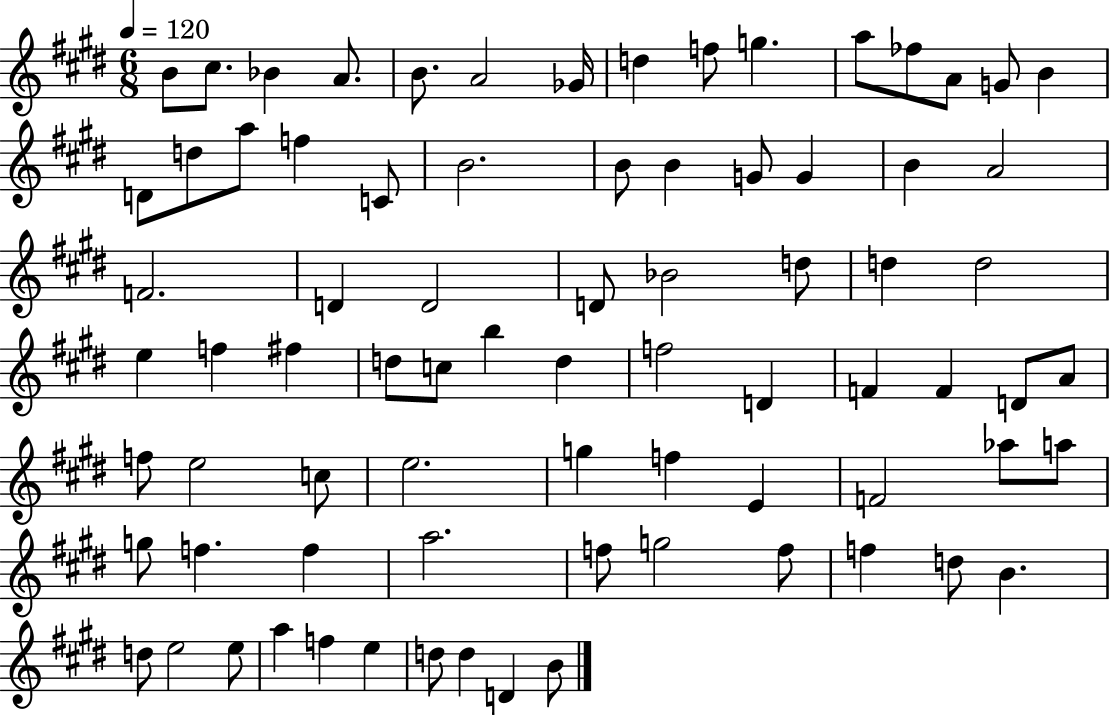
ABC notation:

X:1
T:
M:6/8
L:1/8
Q:1/4=120
K:E
B c3/2 _B2 A3/2 | B3/2 A4 _G/2 | =d2 =f =g3 | a _f A =G B2 |
=D =d a =f2 =C | B6 | B B2 =G =G2 | B2 A4 |
=F6 | =D2 =D4 | =D _B4 =d | =d2 =d4 |
e2 =f2 ^f2 | =d =c b2 =d2 | =f4 =D2 | =F2 =F2 =D A |
=f e4 =c | e6 | =g2 =f2 E2 | =F4 _a =a |
=g =f3 =f2 | a6 | =f =g4 =f | =f2 =d B3 |
=d e4 e | a2 =f2 e2 | =d =d2 =D2 B |]